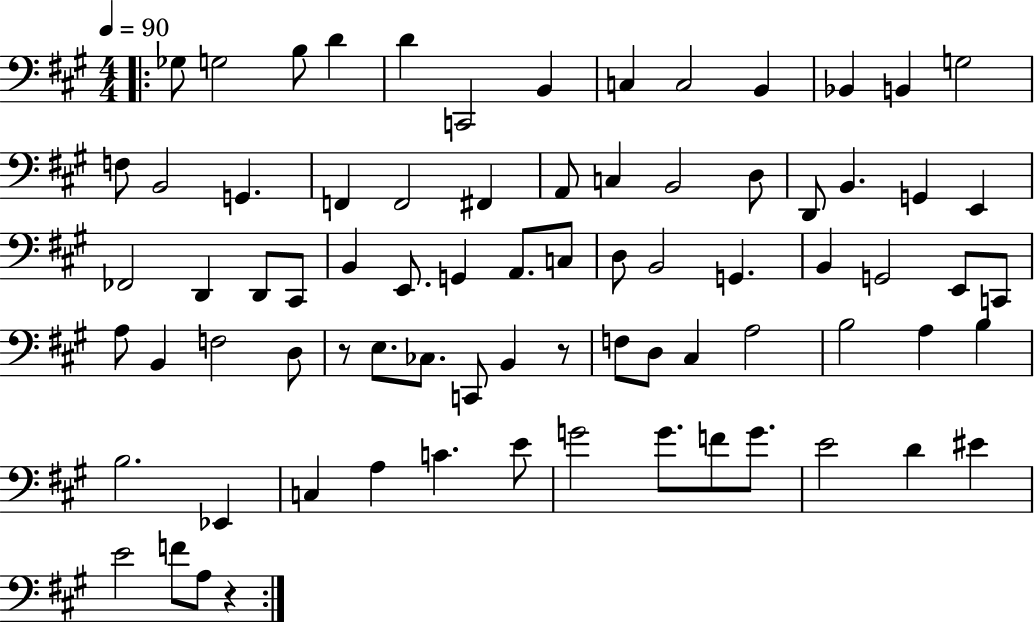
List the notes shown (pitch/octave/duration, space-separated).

Gb3/e G3/h B3/e D4/q D4/q C2/h B2/q C3/q C3/h B2/q Bb2/q B2/q G3/h F3/e B2/h G2/q. F2/q F2/h F#2/q A2/e C3/q B2/h D3/e D2/e B2/q. G2/q E2/q Fb2/h D2/q D2/e C#2/e B2/q E2/e. G2/q A2/e. C3/e D3/e B2/h G2/q. B2/q G2/h E2/e C2/e A3/e B2/q F3/h D3/e R/e E3/e. Cb3/e. C2/e B2/q R/e F3/e D3/e C#3/q A3/h B3/h A3/q B3/q B3/h. Eb2/q C3/q A3/q C4/q. E4/e G4/h G4/e. F4/e G4/e. E4/h D4/q E#4/q E4/h F4/e A3/e R/q